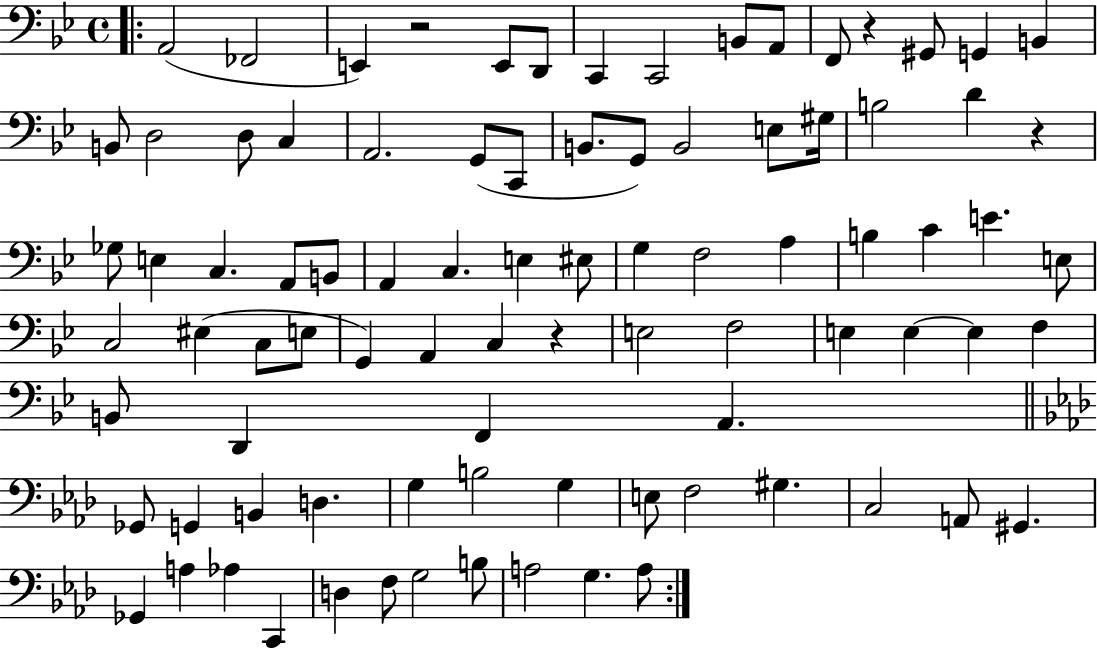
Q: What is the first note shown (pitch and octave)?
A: A2